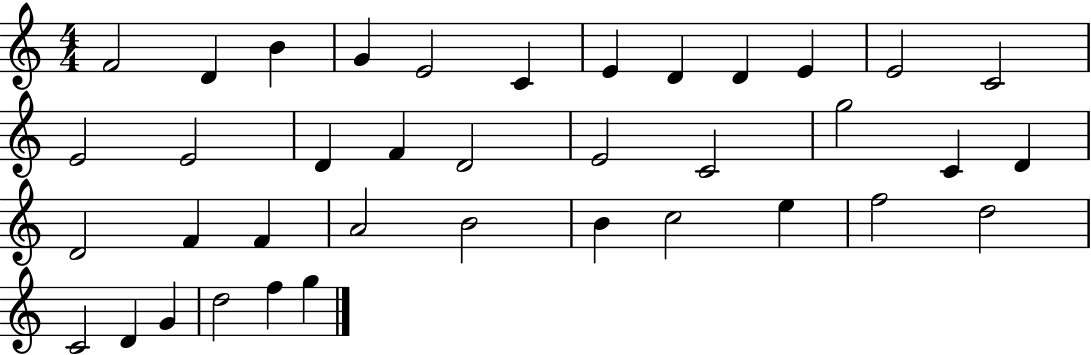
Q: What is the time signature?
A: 4/4